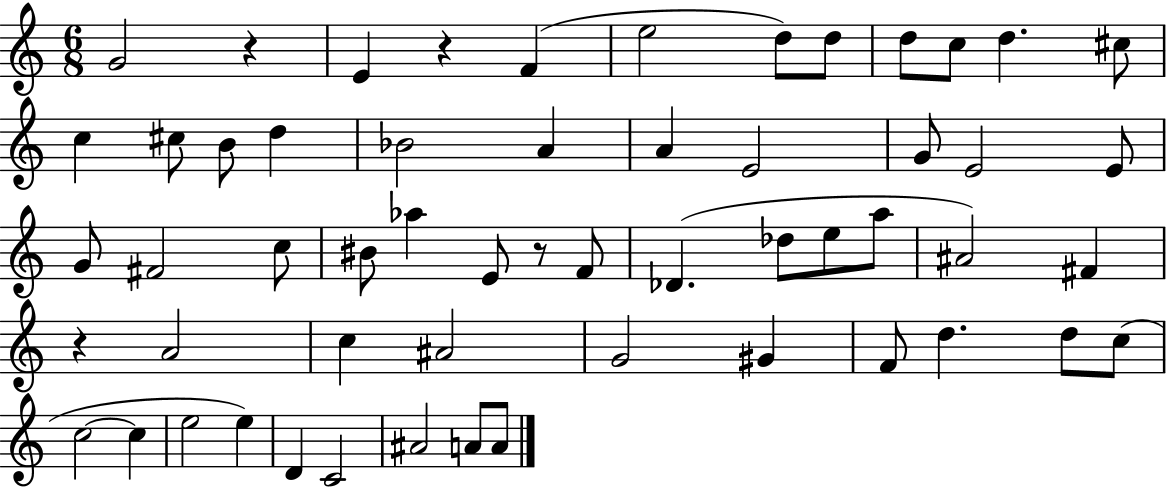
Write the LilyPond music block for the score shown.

{
  \clef treble
  \numericTimeSignature
  \time 6/8
  \key c \major
  g'2 r4 | e'4 r4 f'4( | e''2 d''8) d''8 | d''8 c''8 d''4. cis''8 | \break c''4 cis''8 b'8 d''4 | bes'2 a'4 | a'4 e'2 | g'8 e'2 e'8 | \break g'8 fis'2 c''8 | bis'8 aes''4 e'8 r8 f'8 | des'4.( des''8 e''8 a''8 | ais'2) fis'4 | \break r4 a'2 | c''4 ais'2 | g'2 gis'4 | f'8 d''4. d''8 c''8( | \break c''2~ c''4 | e''2 e''4) | d'4 c'2 | ais'2 a'8 a'8 | \break \bar "|."
}